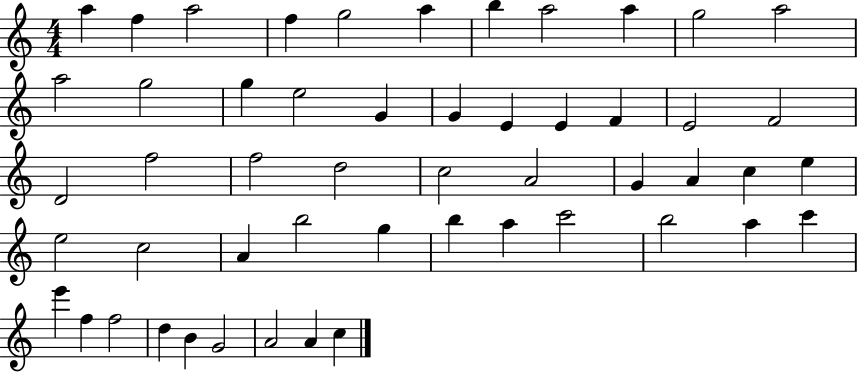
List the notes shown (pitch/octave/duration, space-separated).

A5/q F5/q A5/h F5/q G5/h A5/q B5/q A5/h A5/q G5/h A5/h A5/h G5/h G5/q E5/h G4/q G4/q E4/q E4/q F4/q E4/h F4/h D4/h F5/h F5/h D5/h C5/h A4/h G4/q A4/q C5/q E5/q E5/h C5/h A4/q B5/h G5/q B5/q A5/q C6/h B5/h A5/q C6/q E6/q F5/q F5/h D5/q B4/q G4/h A4/h A4/q C5/q